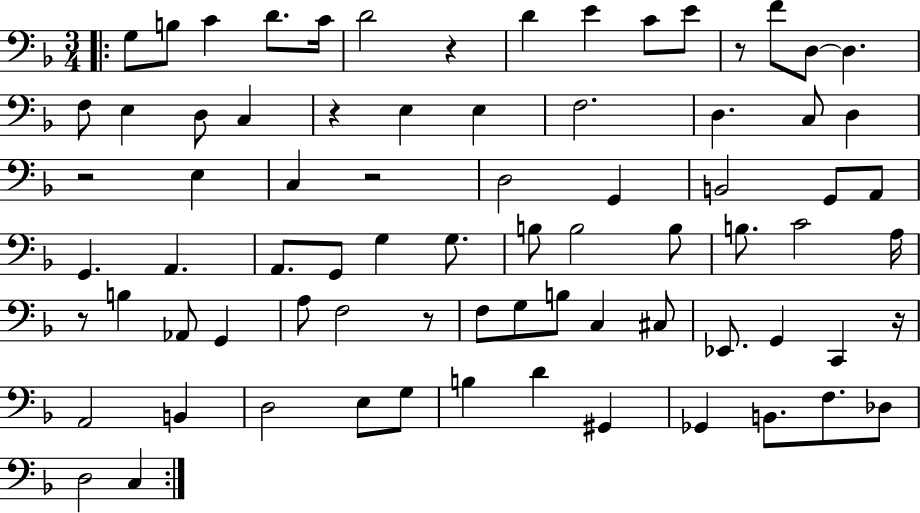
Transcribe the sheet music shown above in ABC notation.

X:1
T:
M:3/4
L:1/8
K:F clef=bass
|: G, =B, C2 D3/2 C/2 | D4 z2 | D2 E2 C E | z F D,- D,3 |
F, E,2 D, C,2 | z2 E,2 E,2 | F,6 | D,3 C, D,2 |
z4 E,2 | C,2 z4 | D,4 G,,2 | =B,,4 G,, A,, |
G,,3 A,,3 | A,,3/2 G,, G,2 G,3/2 | =B, =B,4 =B, | =B,3/2 C4 A,/2 |
z =B,2 _A,, G,,2 | A, F,4 z | F, G, =B, C,2 ^C, | _E,,3/2 G,,2 C,,2 z/2 |
A,,4 =B,,2 | D,4 E, G, | =B,2 D2 ^G,,2 | _G,,2 =B,,3/2 F,3/2 _D, |
D,4 C,2 :|